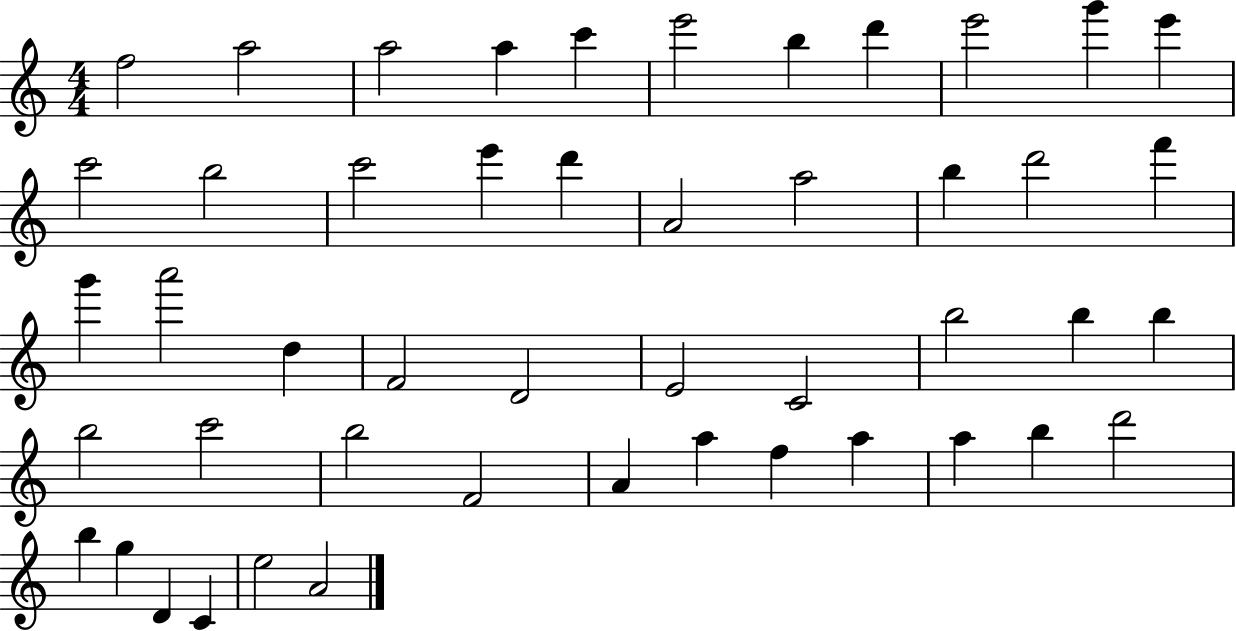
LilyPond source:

{
  \clef treble
  \numericTimeSignature
  \time 4/4
  \key c \major
  f''2 a''2 | a''2 a''4 c'''4 | e'''2 b''4 d'''4 | e'''2 g'''4 e'''4 | \break c'''2 b''2 | c'''2 e'''4 d'''4 | a'2 a''2 | b''4 d'''2 f'''4 | \break g'''4 a'''2 d''4 | f'2 d'2 | e'2 c'2 | b''2 b''4 b''4 | \break b''2 c'''2 | b''2 f'2 | a'4 a''4 f''4 a''4 | a''4 b''4 d'''2 | \break b''4 g''4 d'4 c'4 | e''2 a'2 | \bar "|."
}